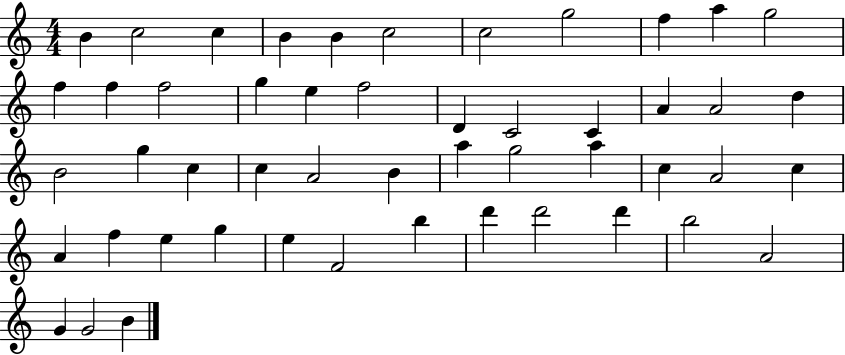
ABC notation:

X:1
T:
M:4/4
L:1/8
K:C
B2 c4 c2 | B2 B2 c4 | c4 g4 | f2 a2 g4 |
f2 f2 f4 | g2 e2 f4 | D2 C4 C2 | A2 A4 d2 |
B4 g2 c2 | c2 A4 B2 | a2 g4 a2 | c2 A4 c2 |
A2 f2 e2 g2 | e2 F4 b2 | d'2 d'4 d'2 | b4 A4 |
G2 G4 B2 |]